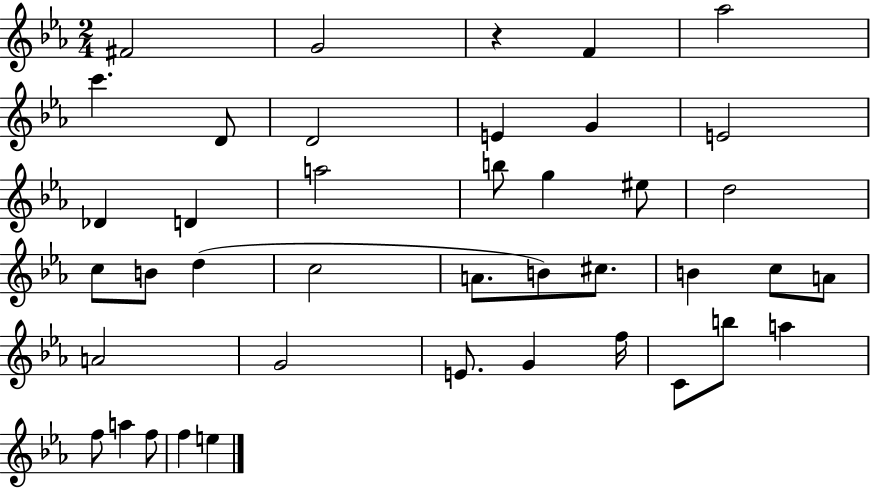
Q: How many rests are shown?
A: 1